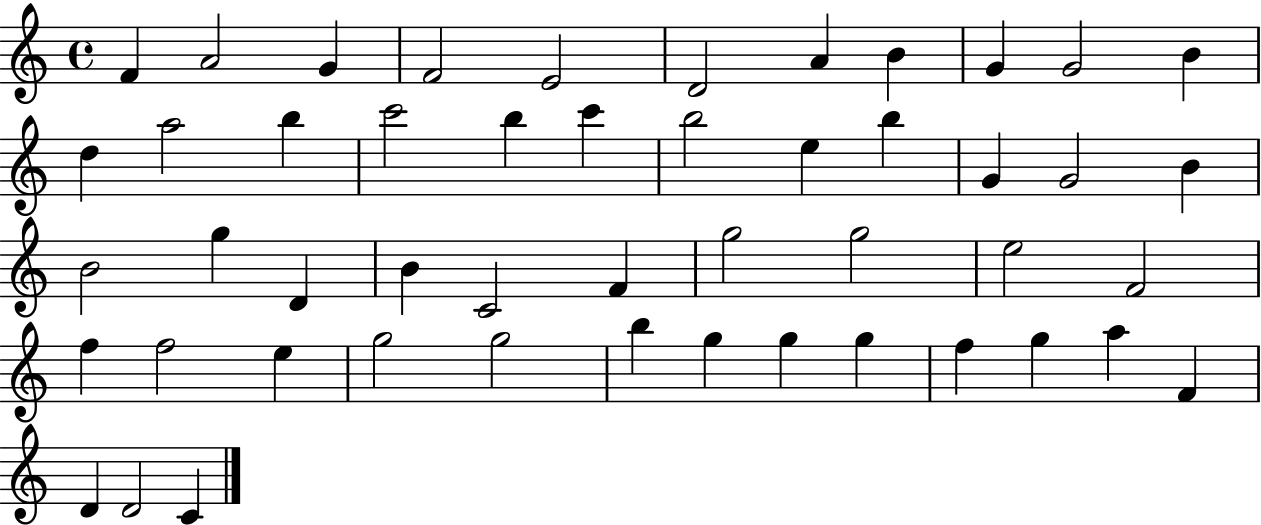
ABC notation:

X:1
T:
M:C
L:1/8
K:C
F2 A4 G2 | F4 E4 | D4 A2 B2 | G2 G4 B2 |
d2 a4 b2 | c'4 b2 c'2 | b4 e2 b2 | G2 G4 B2 |
B4 g2 D2 | B2 C4 F2 | g4 g4 | e4 F4 |
f2 f4 e2 | g4 g4 | b2 g2 g2 g2 | f2 g2 a2 F2 |
D2 D4 C2 |]